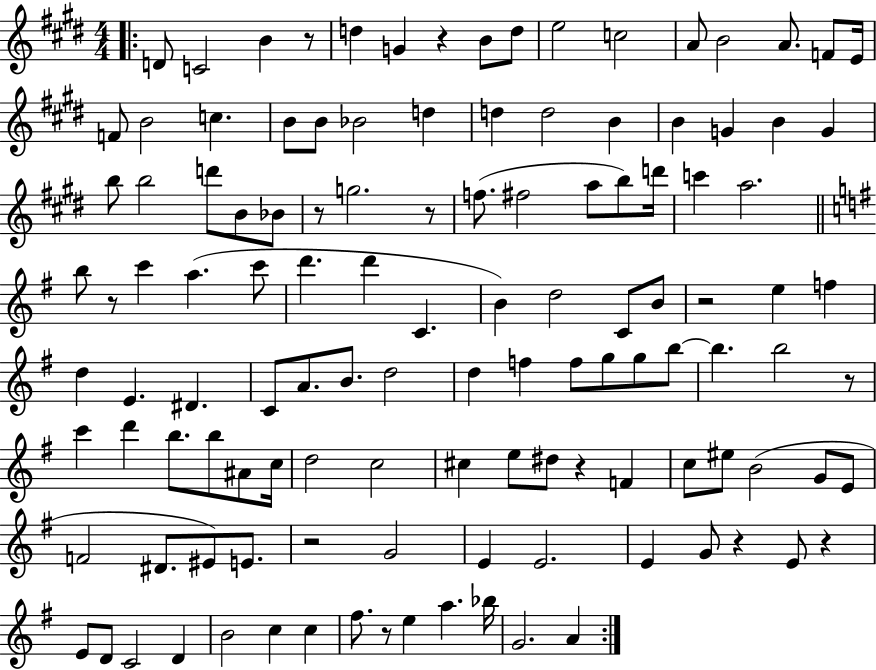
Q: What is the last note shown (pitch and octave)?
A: A4